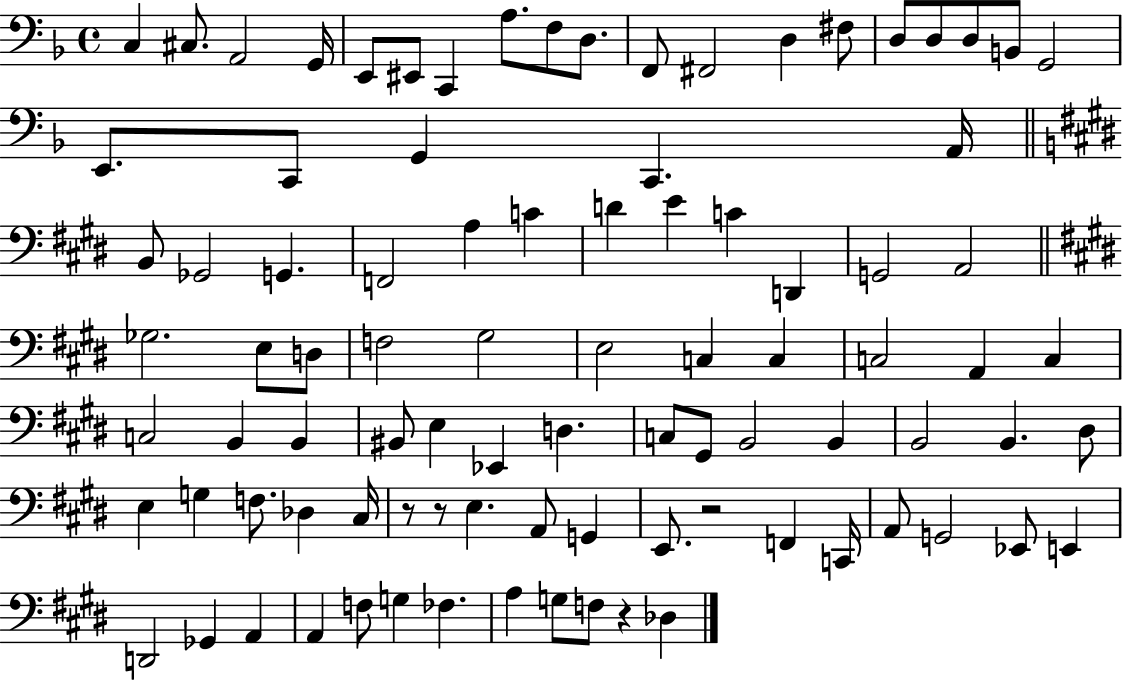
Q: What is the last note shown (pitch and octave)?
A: Db3